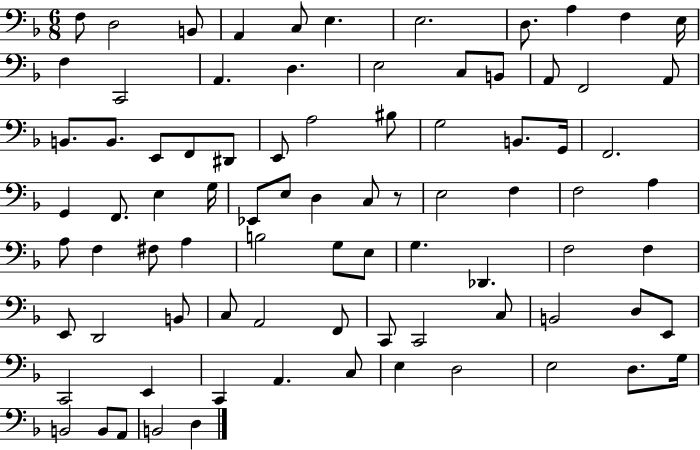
F3/e D3/h B2/e A2/q C3/e E3/q. E3/h. D3/e. A3/q F3/q E3/s F3/q C2/h A2/q. D3/q. E3/h C3/e B2/e A2/e F2/h A2/e B2/e. B2/e. E2/e F2/e D#2/e E2/e A3/h B#3/e G3/h B2/e. G2/s F2/h. G2/q F2/e. E3/q G3/s Eb2/e E3/e D3/q C3/e R/e E3/h F3/q F3/h A3/q A3/e F3/q F#3/e A3/q B3/h G3/e E3/e G3/q. Db2/q. F3/h F3/q E2/e D2/h B2/e C3/e A2/h F2/e C2/e C2/h C3/e B2/h D3/e E2/e C2/h E2/q C2/q A2/q. C3/e E3/q D3/h E3/h D3/e. G3/s B2/h B2/e A2/e B2/h D3/q